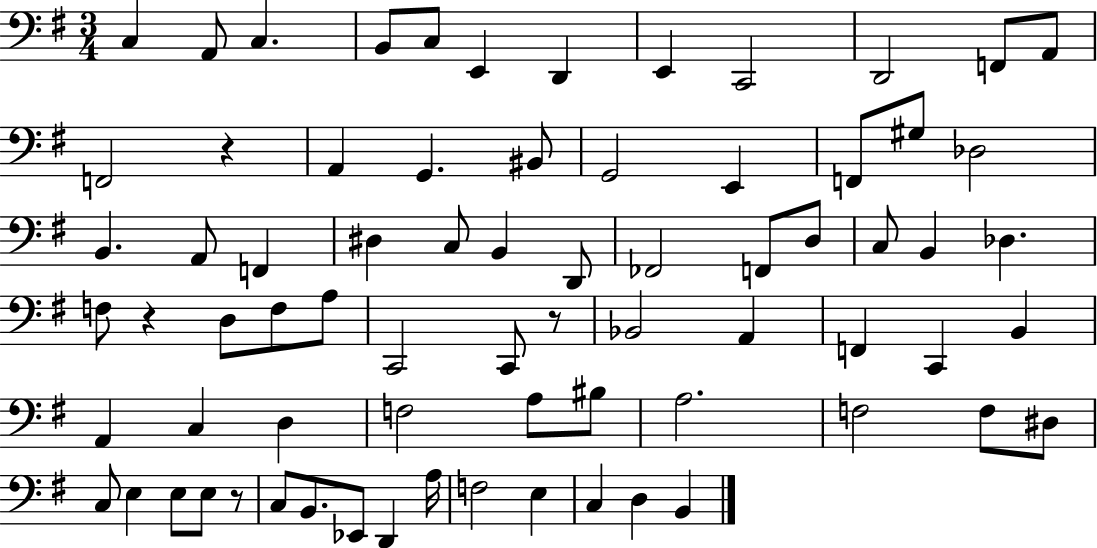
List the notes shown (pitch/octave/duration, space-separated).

C3/q A2/e C3/q. B2/e C3/e E2/q D2/q E2/q C2/h D2/h F2/e A2/e F2/h R/q A2/q G2/q. B#2/e G2/h E2/q F2/e G#3/e Db3/h B2/q. A2/e F2/q D#3/q C3/e B2/q D2/e Fb2/h F2/e D3/e C3/e B2/q Db3/q. F3/e R/q D3/e F3/e A3/e C2/h C2/e R/e Bb2/h A2/q F2/q C2/q B2/q A2/q C3/q D3/q F3/h A3/e B#3/e A3/h. F3/h F3/e D#3/e C3/e E3/q E3/e E3/e R/e C3/e B2/e. Eb2/e D2/q A3/s F3/h E3/q C3/q D3/q B2/q